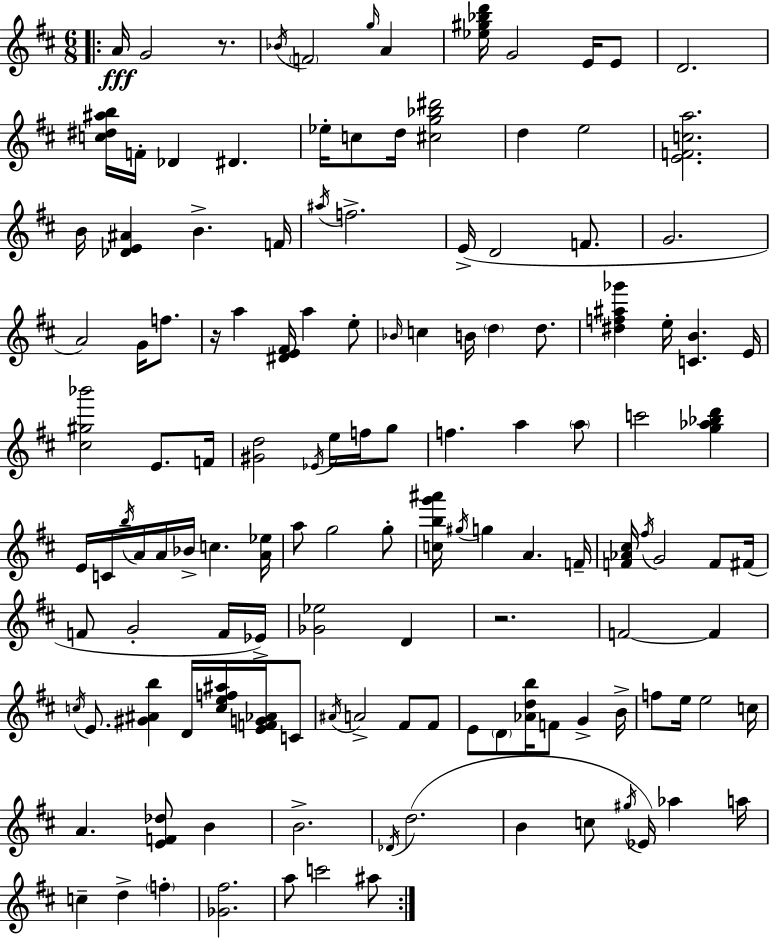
A4/s G4/h R/e. {Bb4/s} F4/h {G5/s} A4/q [Eb5,G#5,Bb5,D6]/s G4/h E4/s E4/e D4/h. [C5,D#5,A#5,B5]/s F4/s Db4/q D#4/q. Eb5/s C5/e D5/s [C#5,G5,Bb5,D#6]/h D5/q E5/h [E4,F4,C5,A5]/h. B4/s [Db4,E4,A#4]/q B4/q. F4/s {A#5/s} F5/h. E4/s D4/h F4/e. G4/h. A4/h G4/s F5/e. R/s A5/q [D#4,E4,F#4]/s A5/q E5/e {Bb4/s} C5/q B4/s D5/q D5/e. [D#5,F5,A#5,Gb6]/q E5/s [C4,B4]/q. E4/s [C#5,G#5,Bb6]/h E4/e. F4/s [G#4,D5]/h {Eb4/s} E5/s F5/s G5/e F5/q. A5/q A5/e C6/h [G5,Ab5,Bb5,D6]/q E4/s C4/s {B5/s} A4/s A4/s Bb4/s C5/q. [A4,Eb5]/s A5/e G5/h G5/e [C5,B5,G6,A#6]/s {G#5/s} G5/q A4/q. F4/s [F4,Ab4,C#5]/s {F#5/s} G4/h F4/e F#4/s F4/e G4/h F4/s Eb4/s [Gb4,Eb5]/h D4/q R/h. F4/h F4/q {C5/s} E4/e. [G#4,A#4,B5]/q D4/s [C5,E5,F5,A#5]/s [E4,F4,G4,Ab4]/s C4/e {A#4/s} A4/h F#4/e F#4/e E4/e D4/e [Ab4,D5,B5]/s F4/e G4/q B4/s F5/e E5/s E5/h C5/s A4/q. [E4,F4,Db5]/e B4/q B4/h. {Db4/s} D5/h. B4/q C5/e {G#5/s} Eb4/s Ab5/q A5/s C5/q D5/q F5/q [Gb4,F#5]/h. A5/e C6/h A#5/e